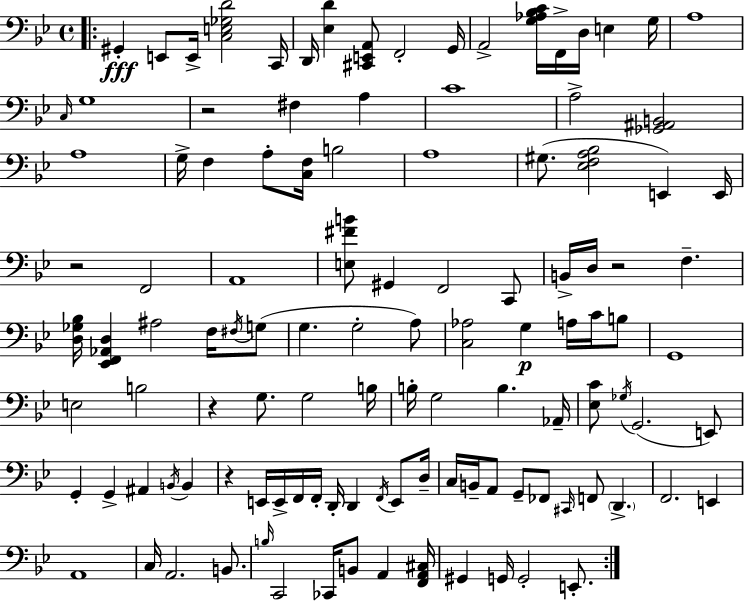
G#2/q E2/e E2/s [C3,E3,Gb3,D4]/h C2/s D2/s [Eb3,D4]/q [C#2,E2,A2]/e F2/h G2/s A2/h [G3,Ab3,Bb3,C4]/s F2/s D3/s E3/q G3/s A3/w {C3/s} G3/w R/h F#3/q A3/q C4/w A3/h [Gb2,A#2,B2]/h A3/w G3/s F3/q A3/e [C3,F3]/s B3/h A3/w G#3/e. [Eb3,F3,A3,Bb3]/h E2/q E2/s R/h F2/h A2/w [E3,F#4,B4]/e G#2/q F2/h C2/e B2/s D3/s R/h F3/q. [D3,Gb3,Bb3]/s [Eb2,F2,Ab2,D3]/q A#3/h F3/s {F#3/s} G3/e G3/q. G3/h A3/e [C3,Ab3]/h G3/q A3/s C4/s B3/e G2/w E3/h B3/h R/q G3/e. G3/h B3/s B3/s G3/h B3/q. Ab2/s [Eb3,C4]/e {Gb3/s} G2/h. E2/e G2/q G2/q A#2/q {B2/s} B2/q R/q E2/s E2/s F2/s F2/s D2/s D2/q {F2/s} E2/e D3/s C3/s B2/s A2/e G2/e Fb2/e {C#2/s} F2/e D2/q. F2/h. E2/q A2/w C3/s A2/h. B2/e. {B3/s} C2/h Cb2/s B2/e A2/q [F2,A2,C#3]/s G#2/q G2/s G2/h E2/e.